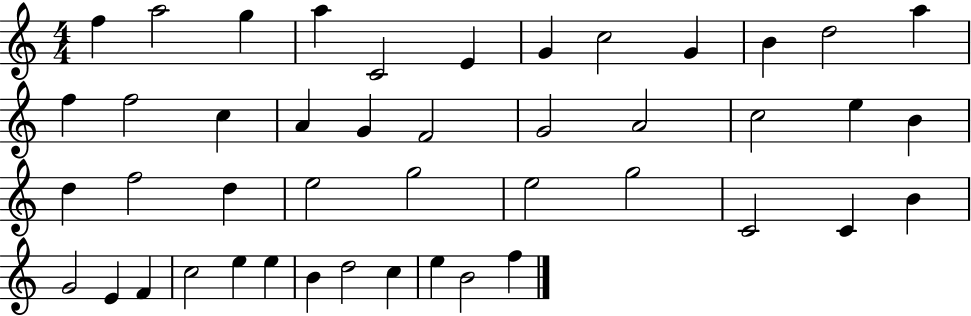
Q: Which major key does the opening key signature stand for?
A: C major